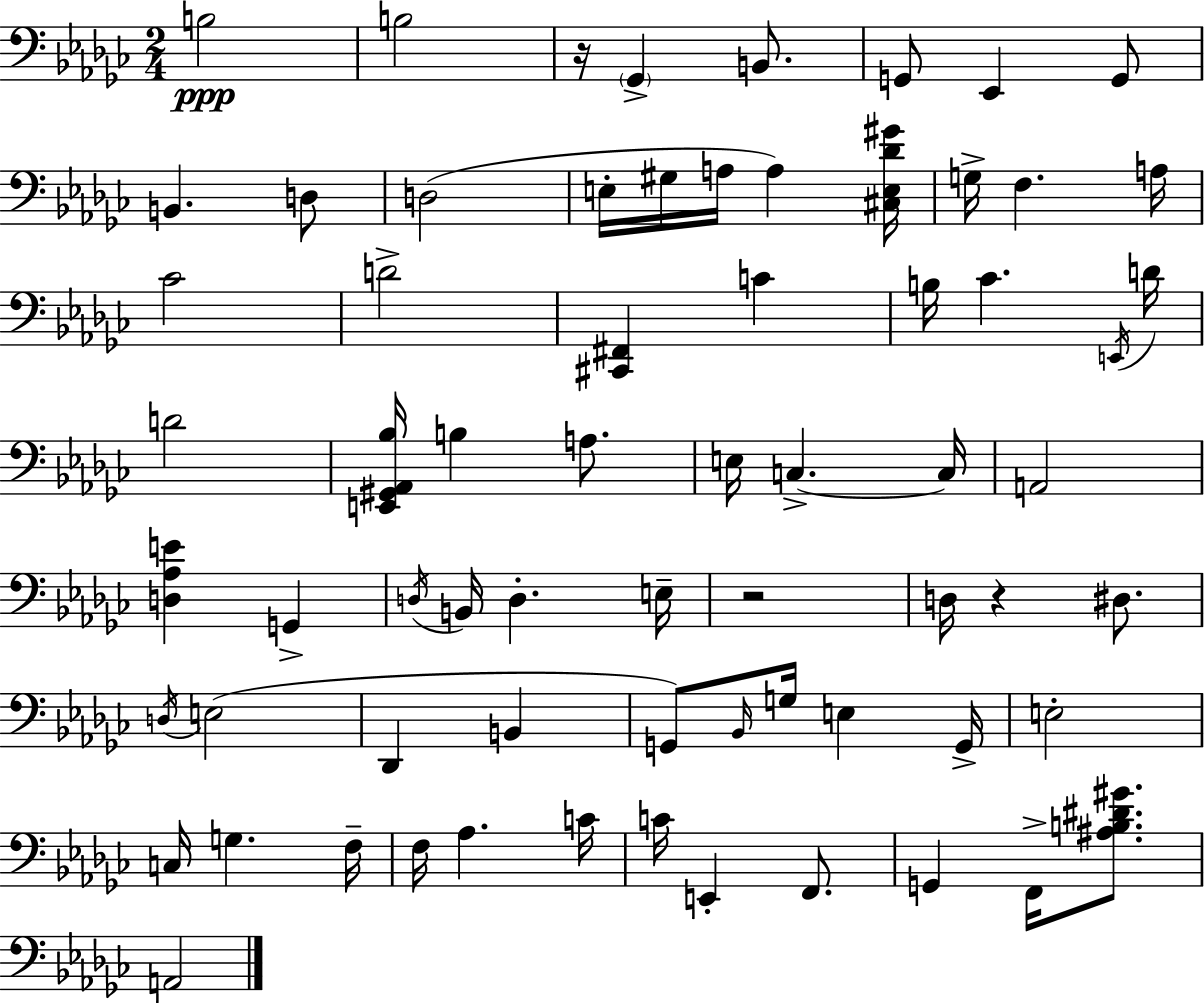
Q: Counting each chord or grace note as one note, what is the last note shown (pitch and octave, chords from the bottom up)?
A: A2